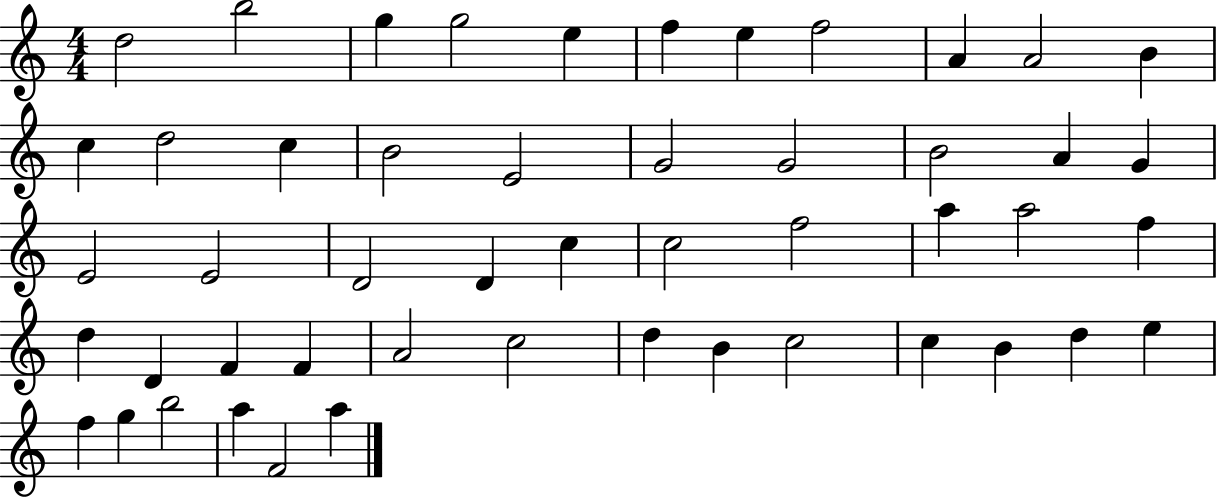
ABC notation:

X:1
T:
M:4/4
L:1/8
K:C
d4 b4 | g2 g4 e2 | f2 e2 f4 | A2 A4 B2 |
c2 d4 c2 | B4 E4 | G4 G4 | B4 A2 G2 |
E4 E4 | D4 D2 c2 | c4 f4 | a2 a4 f2 |
d2 D2 F2 F2 | A4 c4 | d2 B2 c4 | c2 B2 d2 e2 |
f2 g2 b4 | a2 F4 a2 |]